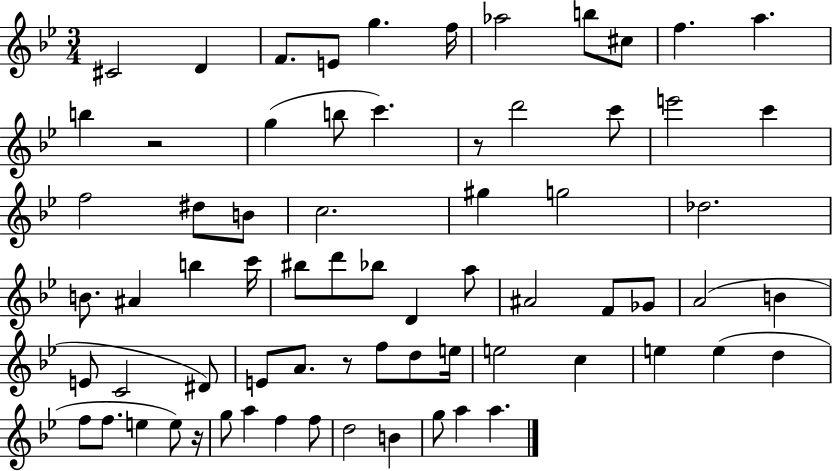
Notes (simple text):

C#4/h D4/q F4/e. E4/e G5/q. F5/s Ab5/h B5/e C#5/e F5/q. A5/q. B5/q R/h G5/q B5/e C6/q. R/e D6/h C6/e E6/h C6/q F5/h D#5/e B4/e C5/h. G#5/q G5/h Db5/h. B4/e. A#4/q B5/q C6/s B#5/e D6/e Bb5/e D4/q A5/e A#4/h F4/e Gb4/e A4/h B4/q E4/e C4/h D#4/e E4/e A4/e. R/e F5/e D5/e E5/s E5/h C5/q E5/q E5/q D5/q F5/e F5/e. E5/q E5/e R/s G5/e A5/q F5/q F5/e D5/h B4/q G5/e A5/q A5/q.